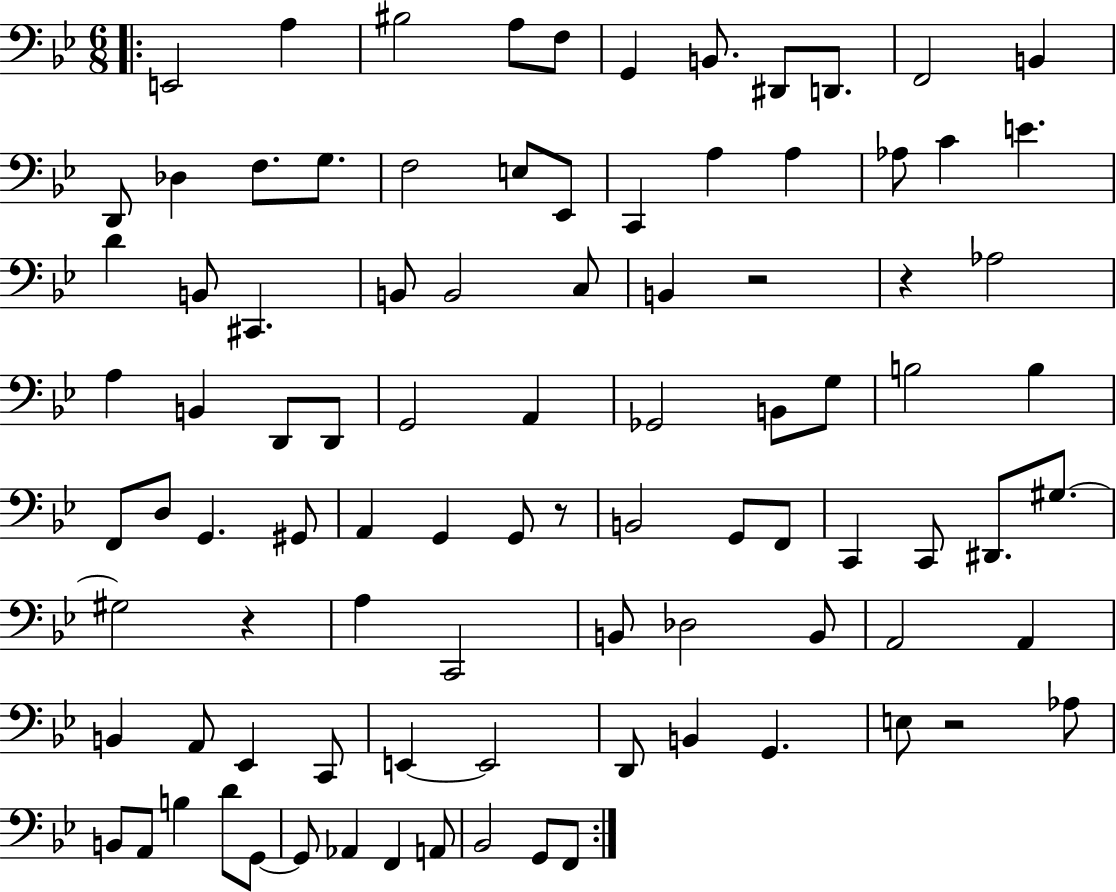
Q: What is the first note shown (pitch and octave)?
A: E2